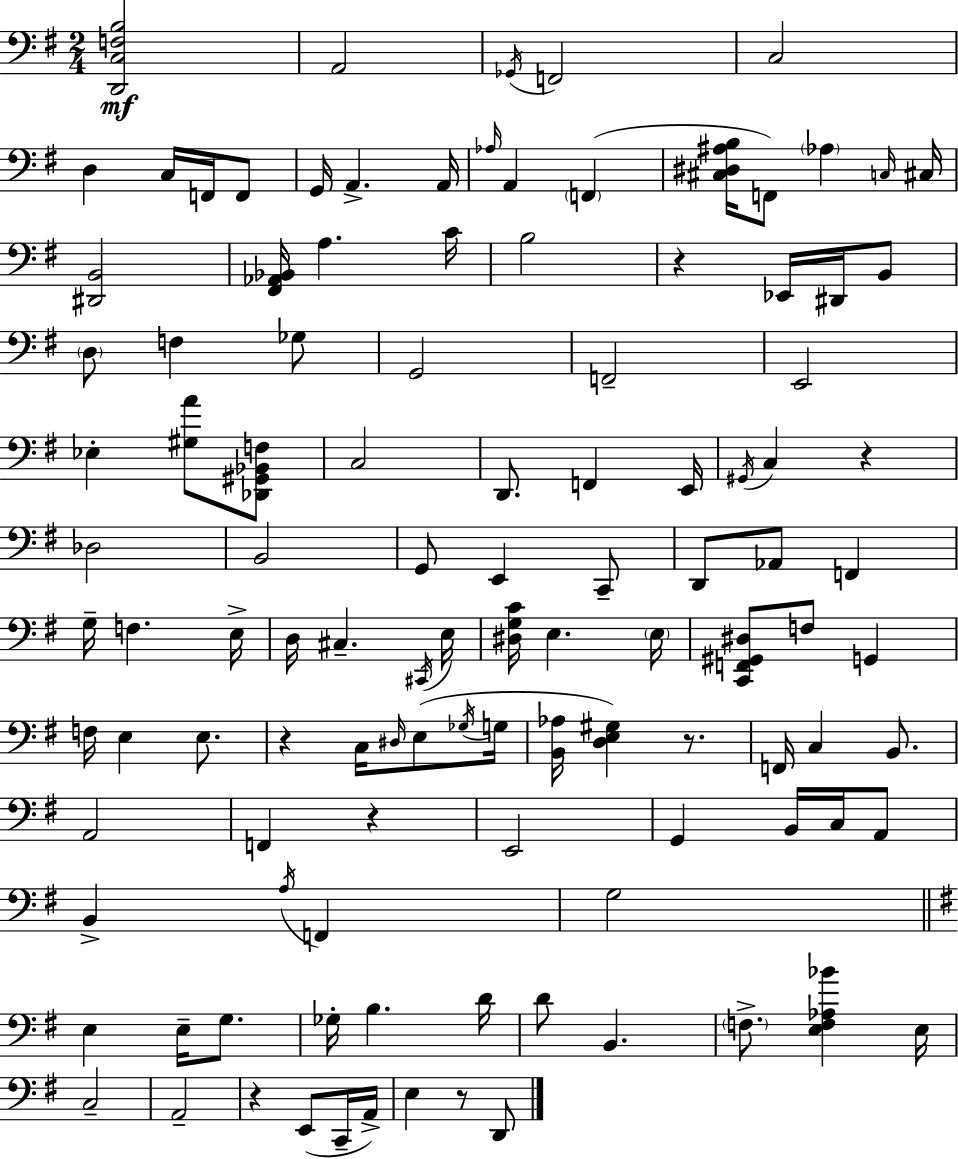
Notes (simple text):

[D2,C3,F3,B3]/h A2/h {Gb2/s} F2/h C3/h D3/q C3/s F2/s F2/e G2/s A2/q. A2/s {Ab3/s} A2/q F2/q [C#3,D#3,A#3,B3]/s F2/e Ab3/q {C3/s} C#3/s [D#2,B2]/h [F#2,Ab2,Bb2]/s A3/q. C4/s B3/h R/q Eb2/s D#2/s B2/e D3/e F3/q Gb3/e G2/h F2/h E2/h Eb3/q [G#3,A4]/e [Db2,G#2,Bb2,F3]/e C3/h D2/e. F2/q E2/s {G#2/s} C3/q R/q Db3/h B2/h G2/e E2/q C2/e D2/e Ab2/e F2/q G3/s F3/q. E3/s D3/s C#3/q. {C#2/s} E3/s [D#3,G3,C4]/s E3/q. E3/s [C2,F2,G#2,D#3]/e F3/e G2/q F3/s E3/q E3/e. R/q C3/s {D#3/s} E3/e {Gb3/s} G3/s [B2,Ab3]/s [D3,E3,G#3]/q R/e. F2/s C3/q B2/e. A2/h F2/q R/q E2/h G2/q B2/s C3/s A2/e B2/q {A3/s} F2/q G3/h E3/q E3/s G3/e. Gb3/s B3/q. D4/s D4/e B2/q. F3/e. [E3,F3,Ab3,Bb4]/q E3/s C3/h A2/h R/q E2/e C2/s A2/s E3/q R/e D2/e